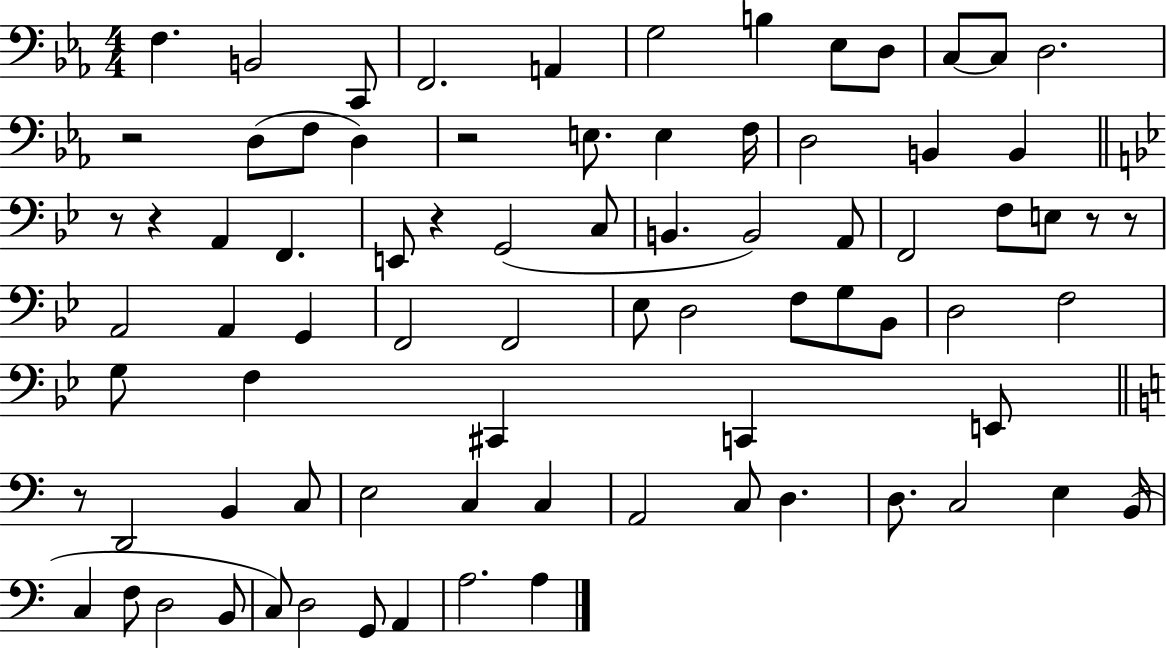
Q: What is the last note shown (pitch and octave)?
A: A3